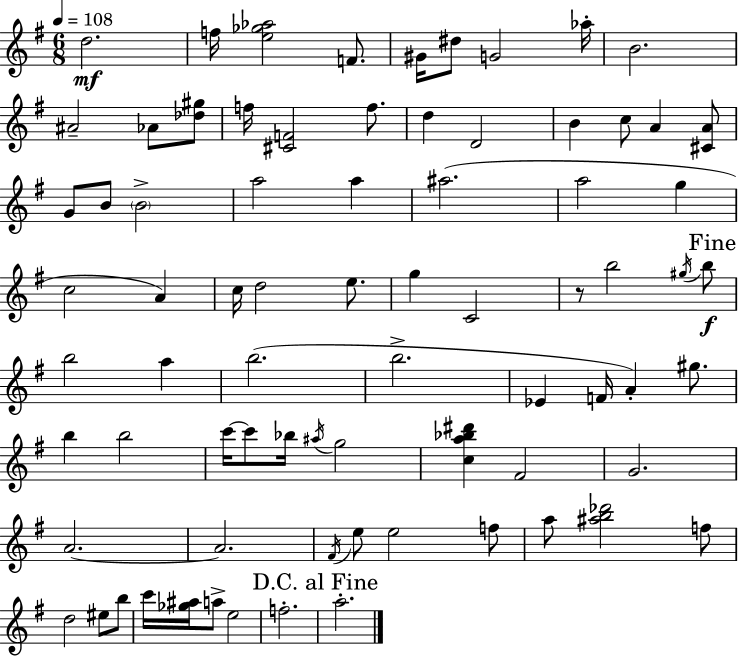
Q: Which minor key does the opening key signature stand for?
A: E minor